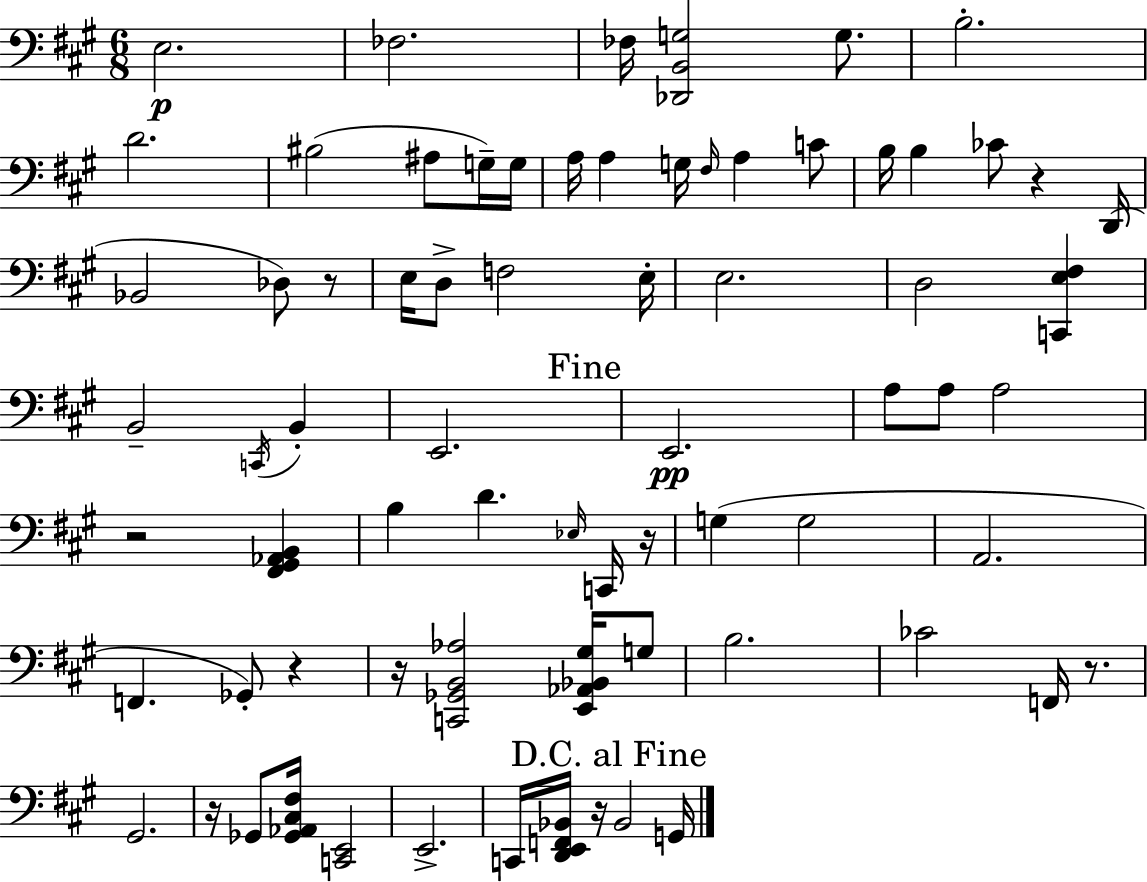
{
  \clef bass
  \numericTimeSignature
  \time 6/8
  \key a \major
  e2.\p | fes2. | fes16 <des, b, g>2 g8. | b2.-. | \break d'2. | bis2( ais8 g16--) g16 | a16 a4 g16 \grace { fis16 } a4 c'8 | b16 b4 ces'8 r4 d,16( | \break bes,2 des8) r8 | e16 d8-> f2 e16-. | e2. | d2 <c, e fis>4 | \break b,2-- \acciaccatura { c,16 } b,4-. | e,2. | \once \override Score.RehearsalMark.break-visibility = #begin-of-line-invisible \once \override Score.RehearsalMark.self-alignment-X = #RIGHT \mark "Fine" e,2.\pp | a8 a8 a2 | \break r2 <fis, gis, aes, b,>4 | b4 d'4. \grace { ees16 } c,16 r16 | g4( g2 | a,2. | \break f,4. ges,8-.) r4 | r16 <c, ges, b, aes>2 <e, aes, bes, gis>16 g8 | b2. | ces'2 f,16 r8. | \break gis,2. | r16 ges,8 <ges, aes, cis fis>16 <c, e,>2 | e,2.-> | c,16 <d, e, f, bes,>16 r16 bes,2 g,16 | \break \once \override Score.RehearsalMark.break-visibility = #begin-of-line-invisible \once \override Score.RehearsalMark.self-alignment-X = #RIGHT \mark "D.C. al Fine" \bar "|."
}